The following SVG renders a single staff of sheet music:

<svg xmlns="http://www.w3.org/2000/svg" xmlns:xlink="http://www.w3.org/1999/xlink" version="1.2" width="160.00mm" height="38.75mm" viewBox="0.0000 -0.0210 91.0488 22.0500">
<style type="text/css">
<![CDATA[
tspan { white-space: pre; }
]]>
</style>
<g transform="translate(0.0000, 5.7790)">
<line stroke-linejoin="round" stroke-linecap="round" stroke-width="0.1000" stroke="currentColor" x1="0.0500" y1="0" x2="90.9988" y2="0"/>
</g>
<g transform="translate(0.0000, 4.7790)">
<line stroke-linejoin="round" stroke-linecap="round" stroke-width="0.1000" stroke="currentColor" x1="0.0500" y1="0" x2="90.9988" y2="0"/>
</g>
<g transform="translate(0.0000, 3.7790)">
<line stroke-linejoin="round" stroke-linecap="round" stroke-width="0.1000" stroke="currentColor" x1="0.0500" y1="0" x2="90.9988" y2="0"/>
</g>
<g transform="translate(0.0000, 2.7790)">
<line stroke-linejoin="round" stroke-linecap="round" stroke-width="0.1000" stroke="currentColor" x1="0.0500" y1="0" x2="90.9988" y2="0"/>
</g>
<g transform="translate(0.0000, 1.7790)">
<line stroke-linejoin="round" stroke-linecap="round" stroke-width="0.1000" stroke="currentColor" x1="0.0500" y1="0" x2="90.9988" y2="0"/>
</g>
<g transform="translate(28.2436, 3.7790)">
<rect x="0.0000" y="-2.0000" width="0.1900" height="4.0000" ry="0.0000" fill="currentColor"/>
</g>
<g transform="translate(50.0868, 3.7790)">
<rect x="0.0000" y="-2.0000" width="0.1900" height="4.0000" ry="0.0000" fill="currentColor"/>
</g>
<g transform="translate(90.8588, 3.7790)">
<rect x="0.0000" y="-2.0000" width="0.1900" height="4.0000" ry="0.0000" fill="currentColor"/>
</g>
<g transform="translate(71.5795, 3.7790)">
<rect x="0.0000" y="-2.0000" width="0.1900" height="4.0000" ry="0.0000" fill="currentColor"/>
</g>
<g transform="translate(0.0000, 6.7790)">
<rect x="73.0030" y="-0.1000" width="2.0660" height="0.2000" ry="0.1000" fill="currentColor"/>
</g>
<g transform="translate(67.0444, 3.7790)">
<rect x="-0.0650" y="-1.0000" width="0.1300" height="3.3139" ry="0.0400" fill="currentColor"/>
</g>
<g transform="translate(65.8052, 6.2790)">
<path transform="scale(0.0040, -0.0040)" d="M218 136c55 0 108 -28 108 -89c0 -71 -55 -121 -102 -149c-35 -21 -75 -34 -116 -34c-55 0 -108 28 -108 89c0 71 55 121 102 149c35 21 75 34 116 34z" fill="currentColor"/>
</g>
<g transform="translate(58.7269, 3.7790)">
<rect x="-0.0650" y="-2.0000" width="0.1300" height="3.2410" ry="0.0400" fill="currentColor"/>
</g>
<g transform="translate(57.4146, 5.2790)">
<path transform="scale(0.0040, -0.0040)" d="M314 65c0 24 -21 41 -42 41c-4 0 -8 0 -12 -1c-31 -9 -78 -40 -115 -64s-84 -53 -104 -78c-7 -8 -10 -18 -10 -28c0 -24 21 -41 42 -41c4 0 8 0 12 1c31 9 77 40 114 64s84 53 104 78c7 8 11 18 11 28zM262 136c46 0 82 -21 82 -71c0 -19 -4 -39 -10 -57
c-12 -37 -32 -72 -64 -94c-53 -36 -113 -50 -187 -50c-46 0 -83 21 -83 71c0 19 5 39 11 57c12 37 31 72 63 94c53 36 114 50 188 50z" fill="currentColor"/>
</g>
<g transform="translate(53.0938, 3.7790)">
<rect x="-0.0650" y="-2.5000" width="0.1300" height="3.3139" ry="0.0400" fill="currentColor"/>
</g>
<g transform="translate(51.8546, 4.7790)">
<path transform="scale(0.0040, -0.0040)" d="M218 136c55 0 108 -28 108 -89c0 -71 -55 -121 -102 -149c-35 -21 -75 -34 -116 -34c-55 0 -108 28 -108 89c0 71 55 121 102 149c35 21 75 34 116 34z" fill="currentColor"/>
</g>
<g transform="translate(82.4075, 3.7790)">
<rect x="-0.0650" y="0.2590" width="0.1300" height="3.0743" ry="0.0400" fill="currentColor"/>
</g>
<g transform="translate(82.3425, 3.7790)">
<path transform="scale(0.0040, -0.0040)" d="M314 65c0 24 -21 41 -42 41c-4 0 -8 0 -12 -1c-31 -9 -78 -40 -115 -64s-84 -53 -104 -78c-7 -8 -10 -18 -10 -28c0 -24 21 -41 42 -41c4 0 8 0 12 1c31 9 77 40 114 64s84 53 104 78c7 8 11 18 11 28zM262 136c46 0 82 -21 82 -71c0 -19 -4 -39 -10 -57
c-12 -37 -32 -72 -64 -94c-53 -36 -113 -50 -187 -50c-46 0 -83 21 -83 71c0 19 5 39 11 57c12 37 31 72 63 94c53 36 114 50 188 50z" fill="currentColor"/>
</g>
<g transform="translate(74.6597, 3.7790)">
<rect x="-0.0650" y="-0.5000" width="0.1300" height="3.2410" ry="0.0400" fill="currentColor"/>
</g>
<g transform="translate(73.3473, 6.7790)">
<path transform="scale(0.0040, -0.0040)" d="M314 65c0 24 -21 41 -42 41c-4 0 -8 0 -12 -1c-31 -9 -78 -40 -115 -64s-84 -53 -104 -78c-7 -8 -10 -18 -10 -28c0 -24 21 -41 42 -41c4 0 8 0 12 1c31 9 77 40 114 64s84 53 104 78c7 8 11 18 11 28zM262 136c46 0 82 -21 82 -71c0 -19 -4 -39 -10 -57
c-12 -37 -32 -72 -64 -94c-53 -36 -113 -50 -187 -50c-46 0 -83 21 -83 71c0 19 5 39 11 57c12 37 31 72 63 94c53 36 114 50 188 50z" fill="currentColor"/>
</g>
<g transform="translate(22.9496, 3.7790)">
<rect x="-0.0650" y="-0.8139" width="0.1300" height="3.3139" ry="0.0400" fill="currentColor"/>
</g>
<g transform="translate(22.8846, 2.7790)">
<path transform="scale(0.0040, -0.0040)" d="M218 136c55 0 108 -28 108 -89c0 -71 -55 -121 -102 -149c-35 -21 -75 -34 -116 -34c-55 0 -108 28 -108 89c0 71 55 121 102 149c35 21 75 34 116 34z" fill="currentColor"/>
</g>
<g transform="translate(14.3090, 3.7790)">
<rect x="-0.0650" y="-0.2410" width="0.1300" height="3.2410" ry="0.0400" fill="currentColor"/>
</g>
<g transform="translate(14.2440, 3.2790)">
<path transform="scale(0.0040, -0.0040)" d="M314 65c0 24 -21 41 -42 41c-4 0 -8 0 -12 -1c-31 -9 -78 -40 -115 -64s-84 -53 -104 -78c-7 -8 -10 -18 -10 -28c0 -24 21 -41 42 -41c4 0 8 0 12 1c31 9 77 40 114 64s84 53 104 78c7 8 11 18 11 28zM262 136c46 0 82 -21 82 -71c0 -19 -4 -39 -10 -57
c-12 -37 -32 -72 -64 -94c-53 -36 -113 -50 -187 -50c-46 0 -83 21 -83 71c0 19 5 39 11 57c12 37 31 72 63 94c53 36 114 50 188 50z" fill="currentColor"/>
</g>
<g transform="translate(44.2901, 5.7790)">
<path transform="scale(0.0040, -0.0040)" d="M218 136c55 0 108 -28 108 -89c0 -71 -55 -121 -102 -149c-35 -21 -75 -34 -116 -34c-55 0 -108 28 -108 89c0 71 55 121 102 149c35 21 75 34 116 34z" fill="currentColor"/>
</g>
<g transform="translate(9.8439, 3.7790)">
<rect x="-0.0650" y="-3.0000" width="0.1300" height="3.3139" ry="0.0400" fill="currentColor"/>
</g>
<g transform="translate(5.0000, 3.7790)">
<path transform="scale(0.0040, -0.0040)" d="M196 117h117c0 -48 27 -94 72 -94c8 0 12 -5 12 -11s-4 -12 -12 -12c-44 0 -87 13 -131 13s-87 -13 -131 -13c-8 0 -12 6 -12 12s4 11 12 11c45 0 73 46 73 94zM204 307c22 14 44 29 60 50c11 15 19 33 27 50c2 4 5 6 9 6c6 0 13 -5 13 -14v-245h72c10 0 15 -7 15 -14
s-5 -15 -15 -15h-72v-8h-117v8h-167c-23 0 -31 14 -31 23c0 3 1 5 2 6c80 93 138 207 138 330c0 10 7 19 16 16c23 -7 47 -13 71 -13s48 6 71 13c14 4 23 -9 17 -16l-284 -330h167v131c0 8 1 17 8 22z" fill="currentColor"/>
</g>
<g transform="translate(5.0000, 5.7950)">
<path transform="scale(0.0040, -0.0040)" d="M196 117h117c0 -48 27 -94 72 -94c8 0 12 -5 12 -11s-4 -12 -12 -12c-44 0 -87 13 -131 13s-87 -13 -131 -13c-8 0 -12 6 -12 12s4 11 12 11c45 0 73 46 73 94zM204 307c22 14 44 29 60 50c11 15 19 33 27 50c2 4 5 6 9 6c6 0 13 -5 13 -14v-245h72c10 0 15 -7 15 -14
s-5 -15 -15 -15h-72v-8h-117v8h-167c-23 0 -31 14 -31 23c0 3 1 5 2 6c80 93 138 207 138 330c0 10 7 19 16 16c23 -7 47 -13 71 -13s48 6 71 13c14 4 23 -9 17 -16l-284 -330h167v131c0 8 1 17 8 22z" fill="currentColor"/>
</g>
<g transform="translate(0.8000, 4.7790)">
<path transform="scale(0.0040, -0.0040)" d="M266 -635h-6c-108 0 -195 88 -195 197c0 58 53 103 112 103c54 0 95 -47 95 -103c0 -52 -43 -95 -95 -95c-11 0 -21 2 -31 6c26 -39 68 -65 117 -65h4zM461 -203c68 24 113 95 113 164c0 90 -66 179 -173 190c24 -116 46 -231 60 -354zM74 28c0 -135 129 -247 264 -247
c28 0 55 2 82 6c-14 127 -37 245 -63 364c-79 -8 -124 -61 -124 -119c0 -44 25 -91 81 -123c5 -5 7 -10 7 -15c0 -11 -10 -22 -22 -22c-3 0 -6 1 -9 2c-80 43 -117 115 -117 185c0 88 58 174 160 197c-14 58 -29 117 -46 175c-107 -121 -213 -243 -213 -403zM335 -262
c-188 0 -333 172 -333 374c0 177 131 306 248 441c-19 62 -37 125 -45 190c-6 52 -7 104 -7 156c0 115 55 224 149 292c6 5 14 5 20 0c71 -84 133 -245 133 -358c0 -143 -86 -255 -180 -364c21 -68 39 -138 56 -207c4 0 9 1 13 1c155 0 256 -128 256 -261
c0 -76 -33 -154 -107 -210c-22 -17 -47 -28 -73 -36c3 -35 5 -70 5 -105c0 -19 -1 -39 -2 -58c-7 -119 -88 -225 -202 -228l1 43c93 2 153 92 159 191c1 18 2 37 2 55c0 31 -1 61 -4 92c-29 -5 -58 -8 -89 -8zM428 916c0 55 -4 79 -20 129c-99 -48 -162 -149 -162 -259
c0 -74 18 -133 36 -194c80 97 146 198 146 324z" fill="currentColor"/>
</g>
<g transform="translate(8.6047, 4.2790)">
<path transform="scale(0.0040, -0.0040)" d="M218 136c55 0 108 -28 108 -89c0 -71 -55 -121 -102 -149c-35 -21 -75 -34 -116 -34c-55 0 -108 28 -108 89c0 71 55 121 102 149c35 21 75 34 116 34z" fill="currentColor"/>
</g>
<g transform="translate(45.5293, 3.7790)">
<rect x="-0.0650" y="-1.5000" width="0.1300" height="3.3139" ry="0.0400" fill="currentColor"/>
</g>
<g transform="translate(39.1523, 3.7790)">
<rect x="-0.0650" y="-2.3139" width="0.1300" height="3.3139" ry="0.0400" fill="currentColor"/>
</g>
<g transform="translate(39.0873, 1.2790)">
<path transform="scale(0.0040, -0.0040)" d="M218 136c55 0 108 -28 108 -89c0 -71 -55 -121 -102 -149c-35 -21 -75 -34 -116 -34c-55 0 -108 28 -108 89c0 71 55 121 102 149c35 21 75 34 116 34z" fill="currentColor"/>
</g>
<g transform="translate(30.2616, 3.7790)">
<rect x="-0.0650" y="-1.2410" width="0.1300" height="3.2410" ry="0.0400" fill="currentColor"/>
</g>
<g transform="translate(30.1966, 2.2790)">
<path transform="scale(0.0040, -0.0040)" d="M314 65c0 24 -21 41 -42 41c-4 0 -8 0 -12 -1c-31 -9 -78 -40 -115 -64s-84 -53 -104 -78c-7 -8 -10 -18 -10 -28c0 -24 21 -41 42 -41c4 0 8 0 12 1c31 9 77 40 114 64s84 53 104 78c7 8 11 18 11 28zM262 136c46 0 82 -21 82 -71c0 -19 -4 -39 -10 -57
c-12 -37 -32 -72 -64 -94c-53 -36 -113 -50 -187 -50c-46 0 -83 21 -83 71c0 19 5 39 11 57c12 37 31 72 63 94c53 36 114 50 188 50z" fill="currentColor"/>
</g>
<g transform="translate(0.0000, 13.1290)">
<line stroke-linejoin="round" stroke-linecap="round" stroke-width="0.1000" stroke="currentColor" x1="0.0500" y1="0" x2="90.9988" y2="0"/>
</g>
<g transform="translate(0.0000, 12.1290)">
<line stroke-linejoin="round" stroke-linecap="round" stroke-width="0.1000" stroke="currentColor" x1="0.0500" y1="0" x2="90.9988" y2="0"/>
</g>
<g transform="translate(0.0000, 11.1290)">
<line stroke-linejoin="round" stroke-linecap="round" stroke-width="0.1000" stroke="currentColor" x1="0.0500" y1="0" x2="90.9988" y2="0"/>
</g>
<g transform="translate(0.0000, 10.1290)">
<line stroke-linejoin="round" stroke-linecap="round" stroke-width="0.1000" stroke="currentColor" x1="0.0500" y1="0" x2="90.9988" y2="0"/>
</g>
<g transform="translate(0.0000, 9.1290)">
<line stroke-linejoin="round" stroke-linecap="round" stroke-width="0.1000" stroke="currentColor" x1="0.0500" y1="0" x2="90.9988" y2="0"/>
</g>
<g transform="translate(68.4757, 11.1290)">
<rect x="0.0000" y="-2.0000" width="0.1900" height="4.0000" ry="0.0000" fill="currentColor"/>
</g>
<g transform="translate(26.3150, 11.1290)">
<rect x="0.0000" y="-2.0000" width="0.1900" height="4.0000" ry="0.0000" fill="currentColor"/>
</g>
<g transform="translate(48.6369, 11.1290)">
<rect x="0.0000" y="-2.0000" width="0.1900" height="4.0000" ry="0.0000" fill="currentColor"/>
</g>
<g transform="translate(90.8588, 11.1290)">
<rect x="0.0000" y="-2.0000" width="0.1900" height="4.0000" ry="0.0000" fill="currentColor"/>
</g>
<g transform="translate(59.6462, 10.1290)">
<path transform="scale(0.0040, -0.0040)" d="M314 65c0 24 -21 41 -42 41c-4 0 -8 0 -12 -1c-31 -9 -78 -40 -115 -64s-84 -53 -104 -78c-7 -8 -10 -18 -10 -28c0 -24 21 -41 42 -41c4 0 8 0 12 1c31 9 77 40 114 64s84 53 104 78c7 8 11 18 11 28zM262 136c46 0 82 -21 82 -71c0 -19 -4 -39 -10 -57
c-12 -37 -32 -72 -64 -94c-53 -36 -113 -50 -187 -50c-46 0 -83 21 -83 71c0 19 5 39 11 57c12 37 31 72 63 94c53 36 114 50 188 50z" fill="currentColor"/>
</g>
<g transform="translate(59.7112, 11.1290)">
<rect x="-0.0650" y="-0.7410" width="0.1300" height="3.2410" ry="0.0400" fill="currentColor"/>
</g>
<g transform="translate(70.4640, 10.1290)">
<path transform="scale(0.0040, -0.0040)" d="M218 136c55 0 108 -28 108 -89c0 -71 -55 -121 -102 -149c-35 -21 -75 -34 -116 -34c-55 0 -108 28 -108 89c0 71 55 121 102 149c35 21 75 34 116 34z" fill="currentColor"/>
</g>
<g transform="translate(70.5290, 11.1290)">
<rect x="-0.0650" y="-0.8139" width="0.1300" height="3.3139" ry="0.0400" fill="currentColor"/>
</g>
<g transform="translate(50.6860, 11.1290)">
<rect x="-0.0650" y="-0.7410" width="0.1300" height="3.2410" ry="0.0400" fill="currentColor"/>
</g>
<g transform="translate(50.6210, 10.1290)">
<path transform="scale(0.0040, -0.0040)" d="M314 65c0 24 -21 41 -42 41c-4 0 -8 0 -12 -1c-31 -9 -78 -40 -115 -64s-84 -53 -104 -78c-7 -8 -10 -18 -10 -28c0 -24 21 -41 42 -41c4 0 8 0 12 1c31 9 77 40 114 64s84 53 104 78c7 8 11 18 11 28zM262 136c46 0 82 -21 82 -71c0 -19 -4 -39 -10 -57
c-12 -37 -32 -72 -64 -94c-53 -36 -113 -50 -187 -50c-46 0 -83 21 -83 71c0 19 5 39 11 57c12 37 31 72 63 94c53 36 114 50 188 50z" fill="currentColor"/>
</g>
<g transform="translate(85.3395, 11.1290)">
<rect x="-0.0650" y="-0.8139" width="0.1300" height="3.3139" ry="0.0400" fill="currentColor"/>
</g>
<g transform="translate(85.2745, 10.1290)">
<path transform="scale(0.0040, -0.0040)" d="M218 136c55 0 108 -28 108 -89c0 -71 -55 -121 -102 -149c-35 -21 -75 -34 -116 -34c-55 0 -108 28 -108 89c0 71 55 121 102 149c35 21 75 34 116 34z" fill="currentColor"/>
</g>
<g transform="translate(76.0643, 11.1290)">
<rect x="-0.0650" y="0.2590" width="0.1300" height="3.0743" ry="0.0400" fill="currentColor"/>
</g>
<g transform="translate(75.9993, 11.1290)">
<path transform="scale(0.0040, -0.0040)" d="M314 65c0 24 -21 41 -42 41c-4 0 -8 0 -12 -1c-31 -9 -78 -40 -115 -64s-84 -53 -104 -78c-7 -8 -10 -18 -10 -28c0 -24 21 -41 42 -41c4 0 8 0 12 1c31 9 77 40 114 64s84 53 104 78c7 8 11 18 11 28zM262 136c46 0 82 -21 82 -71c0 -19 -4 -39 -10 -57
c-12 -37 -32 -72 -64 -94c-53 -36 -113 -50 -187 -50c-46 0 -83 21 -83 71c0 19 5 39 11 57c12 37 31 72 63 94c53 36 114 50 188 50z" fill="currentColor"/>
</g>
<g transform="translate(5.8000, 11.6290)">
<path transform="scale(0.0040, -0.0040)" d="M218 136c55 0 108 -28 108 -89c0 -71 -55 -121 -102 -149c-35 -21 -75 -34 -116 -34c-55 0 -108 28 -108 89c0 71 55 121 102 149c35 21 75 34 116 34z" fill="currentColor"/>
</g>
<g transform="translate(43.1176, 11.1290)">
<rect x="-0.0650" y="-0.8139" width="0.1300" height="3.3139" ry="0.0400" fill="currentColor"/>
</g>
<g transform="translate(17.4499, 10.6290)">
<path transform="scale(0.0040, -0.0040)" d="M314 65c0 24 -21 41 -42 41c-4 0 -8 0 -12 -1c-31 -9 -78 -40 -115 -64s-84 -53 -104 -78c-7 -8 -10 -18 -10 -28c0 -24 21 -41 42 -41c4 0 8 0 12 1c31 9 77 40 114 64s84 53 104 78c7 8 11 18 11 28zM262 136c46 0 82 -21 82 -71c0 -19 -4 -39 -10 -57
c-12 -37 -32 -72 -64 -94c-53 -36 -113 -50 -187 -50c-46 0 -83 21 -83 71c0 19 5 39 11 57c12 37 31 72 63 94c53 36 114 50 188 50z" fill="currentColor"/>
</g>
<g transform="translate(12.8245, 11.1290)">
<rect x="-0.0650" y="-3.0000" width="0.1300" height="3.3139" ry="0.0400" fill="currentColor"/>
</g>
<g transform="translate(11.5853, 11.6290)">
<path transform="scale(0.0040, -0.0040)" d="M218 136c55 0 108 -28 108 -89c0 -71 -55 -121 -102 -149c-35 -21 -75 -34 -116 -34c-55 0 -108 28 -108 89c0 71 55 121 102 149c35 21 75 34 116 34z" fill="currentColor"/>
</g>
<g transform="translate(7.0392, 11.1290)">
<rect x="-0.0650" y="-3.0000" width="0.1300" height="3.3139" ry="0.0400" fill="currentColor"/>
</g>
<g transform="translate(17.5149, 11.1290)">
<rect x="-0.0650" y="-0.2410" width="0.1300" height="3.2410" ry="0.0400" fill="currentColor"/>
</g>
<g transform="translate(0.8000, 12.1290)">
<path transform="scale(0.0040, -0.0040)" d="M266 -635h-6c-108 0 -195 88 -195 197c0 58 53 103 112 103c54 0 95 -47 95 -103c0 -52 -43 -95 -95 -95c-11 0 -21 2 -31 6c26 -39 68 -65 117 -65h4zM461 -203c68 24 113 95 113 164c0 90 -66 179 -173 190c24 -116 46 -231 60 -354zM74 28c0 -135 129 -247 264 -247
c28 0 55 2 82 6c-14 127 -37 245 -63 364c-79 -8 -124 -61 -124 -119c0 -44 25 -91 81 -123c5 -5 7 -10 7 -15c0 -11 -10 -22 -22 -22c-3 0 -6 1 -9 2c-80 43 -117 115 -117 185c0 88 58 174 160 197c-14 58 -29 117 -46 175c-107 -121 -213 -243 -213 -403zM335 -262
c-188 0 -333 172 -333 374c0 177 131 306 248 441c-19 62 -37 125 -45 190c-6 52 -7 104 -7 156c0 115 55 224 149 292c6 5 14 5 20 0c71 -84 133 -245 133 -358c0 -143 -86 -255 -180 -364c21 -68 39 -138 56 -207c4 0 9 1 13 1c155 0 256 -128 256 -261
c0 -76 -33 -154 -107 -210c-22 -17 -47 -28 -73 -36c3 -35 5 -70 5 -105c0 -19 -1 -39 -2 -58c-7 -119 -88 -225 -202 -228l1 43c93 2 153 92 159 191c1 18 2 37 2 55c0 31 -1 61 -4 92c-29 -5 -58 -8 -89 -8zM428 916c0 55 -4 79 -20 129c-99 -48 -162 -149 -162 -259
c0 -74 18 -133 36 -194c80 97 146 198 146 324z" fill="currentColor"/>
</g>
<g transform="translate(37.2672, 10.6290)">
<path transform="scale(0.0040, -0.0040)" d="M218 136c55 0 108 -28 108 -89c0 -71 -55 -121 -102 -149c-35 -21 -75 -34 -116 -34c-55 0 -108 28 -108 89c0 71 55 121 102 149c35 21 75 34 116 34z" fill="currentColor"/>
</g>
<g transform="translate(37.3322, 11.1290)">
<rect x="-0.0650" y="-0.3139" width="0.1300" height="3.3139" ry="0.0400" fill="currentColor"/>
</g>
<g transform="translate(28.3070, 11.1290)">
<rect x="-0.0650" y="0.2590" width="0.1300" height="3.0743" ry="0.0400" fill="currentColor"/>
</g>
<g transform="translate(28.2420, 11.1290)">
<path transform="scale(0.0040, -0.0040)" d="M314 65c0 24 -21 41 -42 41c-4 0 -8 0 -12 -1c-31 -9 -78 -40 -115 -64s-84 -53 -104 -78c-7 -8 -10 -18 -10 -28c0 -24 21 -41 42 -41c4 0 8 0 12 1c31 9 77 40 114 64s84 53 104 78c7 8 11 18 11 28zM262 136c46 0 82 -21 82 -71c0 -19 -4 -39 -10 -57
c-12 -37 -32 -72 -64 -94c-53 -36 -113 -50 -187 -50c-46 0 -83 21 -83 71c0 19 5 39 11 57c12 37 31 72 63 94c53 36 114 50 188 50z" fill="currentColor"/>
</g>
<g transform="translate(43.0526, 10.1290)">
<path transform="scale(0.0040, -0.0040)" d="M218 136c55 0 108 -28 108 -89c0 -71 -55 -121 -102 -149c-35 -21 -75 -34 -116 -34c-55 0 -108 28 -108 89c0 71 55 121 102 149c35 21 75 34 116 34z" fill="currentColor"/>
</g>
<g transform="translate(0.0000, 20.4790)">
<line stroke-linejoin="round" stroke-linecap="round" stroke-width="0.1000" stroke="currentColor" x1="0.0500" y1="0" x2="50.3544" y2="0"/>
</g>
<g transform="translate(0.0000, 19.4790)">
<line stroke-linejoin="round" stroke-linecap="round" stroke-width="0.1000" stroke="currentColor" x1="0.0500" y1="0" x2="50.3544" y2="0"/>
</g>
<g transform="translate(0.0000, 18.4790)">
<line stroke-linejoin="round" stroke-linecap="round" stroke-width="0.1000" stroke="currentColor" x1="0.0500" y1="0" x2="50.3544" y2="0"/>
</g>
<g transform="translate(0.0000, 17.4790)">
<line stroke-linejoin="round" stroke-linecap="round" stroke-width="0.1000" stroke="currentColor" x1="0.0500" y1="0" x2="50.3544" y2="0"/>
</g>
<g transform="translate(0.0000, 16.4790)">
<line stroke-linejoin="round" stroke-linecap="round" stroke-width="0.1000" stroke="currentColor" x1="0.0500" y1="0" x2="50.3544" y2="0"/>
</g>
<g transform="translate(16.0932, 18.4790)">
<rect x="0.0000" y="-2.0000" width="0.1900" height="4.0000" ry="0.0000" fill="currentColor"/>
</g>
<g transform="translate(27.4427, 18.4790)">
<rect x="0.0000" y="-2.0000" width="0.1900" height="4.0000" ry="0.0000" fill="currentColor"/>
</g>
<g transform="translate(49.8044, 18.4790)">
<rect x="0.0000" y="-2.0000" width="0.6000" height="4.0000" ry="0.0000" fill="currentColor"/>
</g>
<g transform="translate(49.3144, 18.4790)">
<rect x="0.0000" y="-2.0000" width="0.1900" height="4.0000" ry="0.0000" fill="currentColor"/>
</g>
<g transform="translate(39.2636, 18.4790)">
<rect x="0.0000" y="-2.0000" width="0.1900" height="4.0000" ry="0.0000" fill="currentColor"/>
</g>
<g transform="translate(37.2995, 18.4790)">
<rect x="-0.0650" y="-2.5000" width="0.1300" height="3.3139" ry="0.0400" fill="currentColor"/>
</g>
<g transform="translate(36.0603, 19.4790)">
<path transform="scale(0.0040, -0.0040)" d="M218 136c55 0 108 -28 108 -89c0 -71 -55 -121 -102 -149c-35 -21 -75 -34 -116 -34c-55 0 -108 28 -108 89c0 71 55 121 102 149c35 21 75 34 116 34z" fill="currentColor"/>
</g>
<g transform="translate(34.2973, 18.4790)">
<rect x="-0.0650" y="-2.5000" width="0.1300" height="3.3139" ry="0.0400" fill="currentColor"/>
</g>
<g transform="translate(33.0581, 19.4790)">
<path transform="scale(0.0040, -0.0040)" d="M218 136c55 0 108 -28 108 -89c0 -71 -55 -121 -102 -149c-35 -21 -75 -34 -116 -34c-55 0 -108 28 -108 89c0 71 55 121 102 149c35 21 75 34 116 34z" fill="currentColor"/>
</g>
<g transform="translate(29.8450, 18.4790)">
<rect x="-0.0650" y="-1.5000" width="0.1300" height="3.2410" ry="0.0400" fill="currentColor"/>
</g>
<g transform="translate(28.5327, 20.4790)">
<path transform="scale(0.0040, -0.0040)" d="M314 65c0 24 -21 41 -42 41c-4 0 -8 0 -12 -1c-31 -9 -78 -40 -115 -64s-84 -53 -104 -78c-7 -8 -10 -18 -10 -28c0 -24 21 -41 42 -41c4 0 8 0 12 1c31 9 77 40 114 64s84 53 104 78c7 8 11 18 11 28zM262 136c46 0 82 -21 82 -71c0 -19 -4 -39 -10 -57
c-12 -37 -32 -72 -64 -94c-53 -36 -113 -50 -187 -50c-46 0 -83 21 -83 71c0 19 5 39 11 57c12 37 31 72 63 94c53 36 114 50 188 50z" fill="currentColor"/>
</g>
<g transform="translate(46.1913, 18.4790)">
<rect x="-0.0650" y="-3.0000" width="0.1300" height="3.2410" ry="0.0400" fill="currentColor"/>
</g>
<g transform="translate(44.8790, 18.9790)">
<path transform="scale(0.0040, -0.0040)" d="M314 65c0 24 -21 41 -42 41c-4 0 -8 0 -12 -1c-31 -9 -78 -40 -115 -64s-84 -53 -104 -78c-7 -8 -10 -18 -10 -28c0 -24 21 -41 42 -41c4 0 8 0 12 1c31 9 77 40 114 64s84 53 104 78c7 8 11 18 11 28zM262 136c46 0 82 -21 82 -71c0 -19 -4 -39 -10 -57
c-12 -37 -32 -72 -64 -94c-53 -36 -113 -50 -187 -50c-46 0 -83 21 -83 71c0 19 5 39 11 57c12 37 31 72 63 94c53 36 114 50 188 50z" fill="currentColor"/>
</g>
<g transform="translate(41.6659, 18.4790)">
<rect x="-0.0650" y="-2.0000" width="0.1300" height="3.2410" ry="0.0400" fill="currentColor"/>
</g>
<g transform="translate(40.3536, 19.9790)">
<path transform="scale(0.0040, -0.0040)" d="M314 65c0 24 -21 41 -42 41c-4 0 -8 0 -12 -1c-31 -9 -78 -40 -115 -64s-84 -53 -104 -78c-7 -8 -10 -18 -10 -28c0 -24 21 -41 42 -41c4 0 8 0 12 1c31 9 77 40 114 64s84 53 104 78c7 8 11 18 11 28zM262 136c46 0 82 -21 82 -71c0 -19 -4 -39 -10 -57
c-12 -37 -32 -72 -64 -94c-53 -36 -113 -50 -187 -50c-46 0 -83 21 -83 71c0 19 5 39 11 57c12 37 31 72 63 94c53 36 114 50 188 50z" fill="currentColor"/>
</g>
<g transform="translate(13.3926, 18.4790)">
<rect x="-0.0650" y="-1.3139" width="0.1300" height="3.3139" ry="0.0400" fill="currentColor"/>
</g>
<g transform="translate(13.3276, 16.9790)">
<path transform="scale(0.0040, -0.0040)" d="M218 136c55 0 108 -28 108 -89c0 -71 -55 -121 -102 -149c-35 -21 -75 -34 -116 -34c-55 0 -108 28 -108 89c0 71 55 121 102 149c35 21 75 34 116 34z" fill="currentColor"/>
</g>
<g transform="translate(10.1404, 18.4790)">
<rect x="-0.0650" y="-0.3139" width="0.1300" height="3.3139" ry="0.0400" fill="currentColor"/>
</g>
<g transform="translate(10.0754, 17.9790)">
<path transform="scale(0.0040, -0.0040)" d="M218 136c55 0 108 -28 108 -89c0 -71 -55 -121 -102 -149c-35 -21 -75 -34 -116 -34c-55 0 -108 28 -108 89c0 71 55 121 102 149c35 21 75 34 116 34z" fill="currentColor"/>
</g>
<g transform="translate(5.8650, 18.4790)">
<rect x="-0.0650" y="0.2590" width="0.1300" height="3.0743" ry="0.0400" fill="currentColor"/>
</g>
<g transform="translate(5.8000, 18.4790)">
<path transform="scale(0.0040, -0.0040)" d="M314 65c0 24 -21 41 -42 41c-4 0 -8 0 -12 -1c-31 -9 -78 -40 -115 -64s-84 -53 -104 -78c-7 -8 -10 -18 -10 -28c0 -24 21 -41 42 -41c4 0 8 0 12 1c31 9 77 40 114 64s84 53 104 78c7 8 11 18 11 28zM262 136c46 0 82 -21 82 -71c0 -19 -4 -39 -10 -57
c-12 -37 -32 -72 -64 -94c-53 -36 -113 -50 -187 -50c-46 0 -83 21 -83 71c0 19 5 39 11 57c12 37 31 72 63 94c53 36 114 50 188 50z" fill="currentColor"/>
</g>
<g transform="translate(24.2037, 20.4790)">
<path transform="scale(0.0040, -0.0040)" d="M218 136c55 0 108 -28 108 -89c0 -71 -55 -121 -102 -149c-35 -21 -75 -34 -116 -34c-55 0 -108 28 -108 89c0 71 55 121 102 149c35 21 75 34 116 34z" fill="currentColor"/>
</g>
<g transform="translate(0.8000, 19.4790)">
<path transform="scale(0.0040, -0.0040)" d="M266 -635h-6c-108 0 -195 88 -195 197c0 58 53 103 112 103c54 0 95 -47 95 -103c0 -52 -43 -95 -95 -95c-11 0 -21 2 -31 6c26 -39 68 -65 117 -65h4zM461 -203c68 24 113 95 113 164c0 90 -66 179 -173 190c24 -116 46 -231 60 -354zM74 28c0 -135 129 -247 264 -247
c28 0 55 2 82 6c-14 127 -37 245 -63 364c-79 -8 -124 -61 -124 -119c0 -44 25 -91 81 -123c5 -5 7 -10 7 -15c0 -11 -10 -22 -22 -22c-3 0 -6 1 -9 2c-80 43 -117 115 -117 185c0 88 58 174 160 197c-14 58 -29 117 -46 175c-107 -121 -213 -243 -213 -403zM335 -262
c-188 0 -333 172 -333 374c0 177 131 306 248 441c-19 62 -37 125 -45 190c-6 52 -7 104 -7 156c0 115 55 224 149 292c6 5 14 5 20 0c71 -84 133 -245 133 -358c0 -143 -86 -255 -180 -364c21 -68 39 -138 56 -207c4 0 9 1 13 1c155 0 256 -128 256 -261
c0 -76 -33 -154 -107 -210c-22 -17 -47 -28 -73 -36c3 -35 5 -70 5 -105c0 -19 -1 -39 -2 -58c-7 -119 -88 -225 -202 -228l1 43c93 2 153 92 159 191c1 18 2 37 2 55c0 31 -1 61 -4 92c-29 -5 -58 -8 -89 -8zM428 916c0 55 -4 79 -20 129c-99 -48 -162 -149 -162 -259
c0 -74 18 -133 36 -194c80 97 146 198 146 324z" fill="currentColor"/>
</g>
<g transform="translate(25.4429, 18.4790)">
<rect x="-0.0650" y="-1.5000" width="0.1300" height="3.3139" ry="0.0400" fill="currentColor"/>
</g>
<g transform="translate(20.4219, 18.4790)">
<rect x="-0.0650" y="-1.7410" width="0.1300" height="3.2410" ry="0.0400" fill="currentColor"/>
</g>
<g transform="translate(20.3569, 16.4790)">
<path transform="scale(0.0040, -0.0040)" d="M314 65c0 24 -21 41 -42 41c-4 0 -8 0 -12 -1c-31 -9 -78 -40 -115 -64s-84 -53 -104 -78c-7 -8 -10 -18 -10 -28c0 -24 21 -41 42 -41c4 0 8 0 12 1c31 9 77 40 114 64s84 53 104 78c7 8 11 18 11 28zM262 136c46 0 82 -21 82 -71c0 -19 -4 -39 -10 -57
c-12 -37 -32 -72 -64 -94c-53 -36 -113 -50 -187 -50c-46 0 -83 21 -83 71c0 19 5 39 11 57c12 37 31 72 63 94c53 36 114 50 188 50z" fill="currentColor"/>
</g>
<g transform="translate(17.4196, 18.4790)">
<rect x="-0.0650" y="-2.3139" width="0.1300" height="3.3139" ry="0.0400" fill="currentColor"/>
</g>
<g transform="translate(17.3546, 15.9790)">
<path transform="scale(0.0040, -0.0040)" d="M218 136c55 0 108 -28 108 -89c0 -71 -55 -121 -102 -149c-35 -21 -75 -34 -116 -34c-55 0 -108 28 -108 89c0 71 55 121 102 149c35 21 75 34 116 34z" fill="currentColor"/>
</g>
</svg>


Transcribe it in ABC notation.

X:1
T:
M:4/4
L:1/8
K:C
A2 c4 d2 | e4 g2 E2 | G2 F4 D2 | C4 B4 |
A2 A2 c4 | B4 c2 d2 | d4 d4 | d2 B4 d2 |
B4 c2 e2 | g2 f4 E2 | E4 G2 G2 | F4 A4 |]